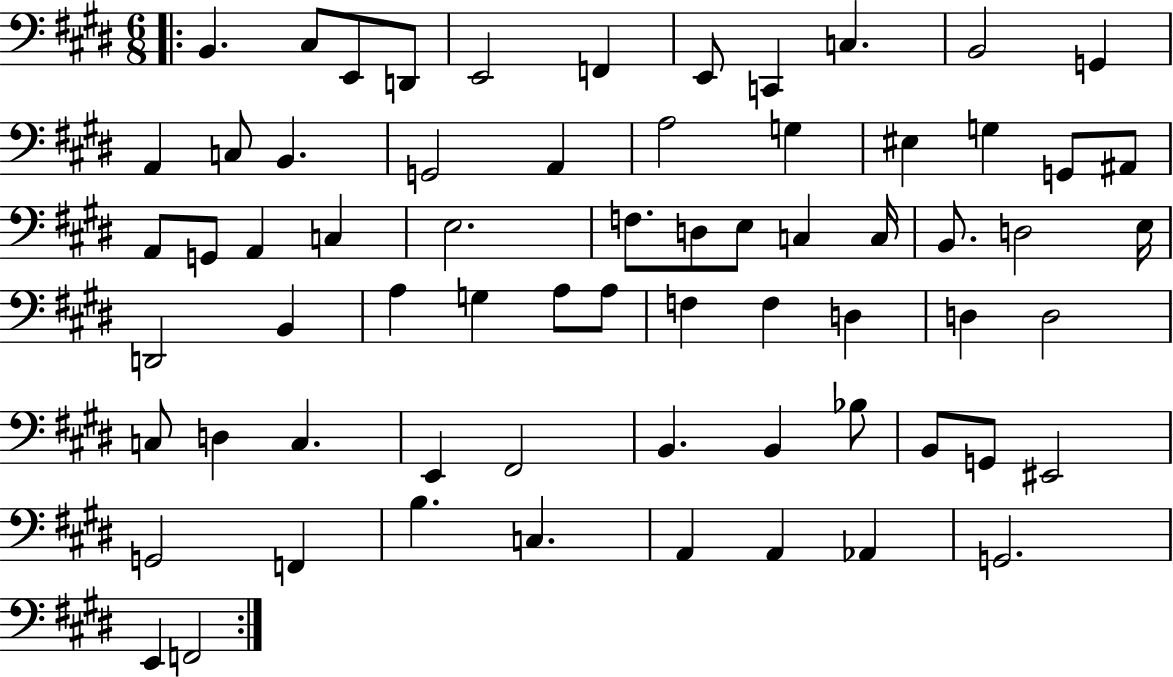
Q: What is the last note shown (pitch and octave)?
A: F2